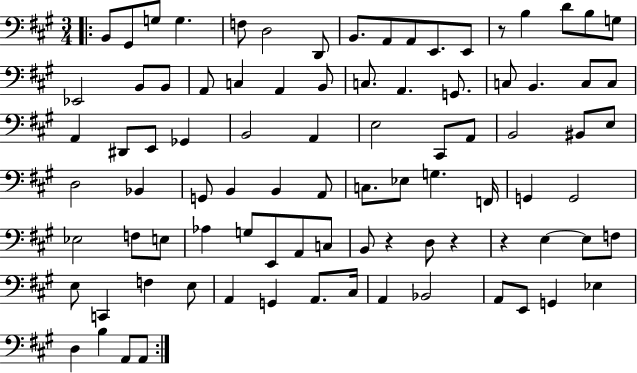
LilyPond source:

{
  \clef bass
  \numericTimeSignature
  \time 3/4
  \key a \major
  \repeat volta 2 { \bar ".|:" b,8 gis,8 g8 g4. | f8 d2 d,8 | b,8. a,8 a,8 e,8. e,8 | r8 b4 d'8 b8 g8 | \break ees,2 b,8 b,8 | a,8 c4 a,4 b,8 | c8. a,4. g,8. | c8 b,4. c8 c8 | \break a,4 dis,8 e,8 ges,4 | b,2 a,4 | e2 cis,8 a,8 | b,2 bis,8 e8 | \break d2 bes,4 | g,8 b,4 b,4 a,8 | c8. ees8 g4. f,16 | g,4 g,2 | \break ees2 f8 e8 | aes4 g8 e,8 a,8 c8 | b,8 r4 d8 r4 | r4 e4~ e8 f8 | \break e8 c,4 f4 e8 | a,4 g,4 a,8. cis16 | a,4 bes,2 | a,8 e,8 g,4 ees4 | \break d4 b4 a,8 a,8 | }
}